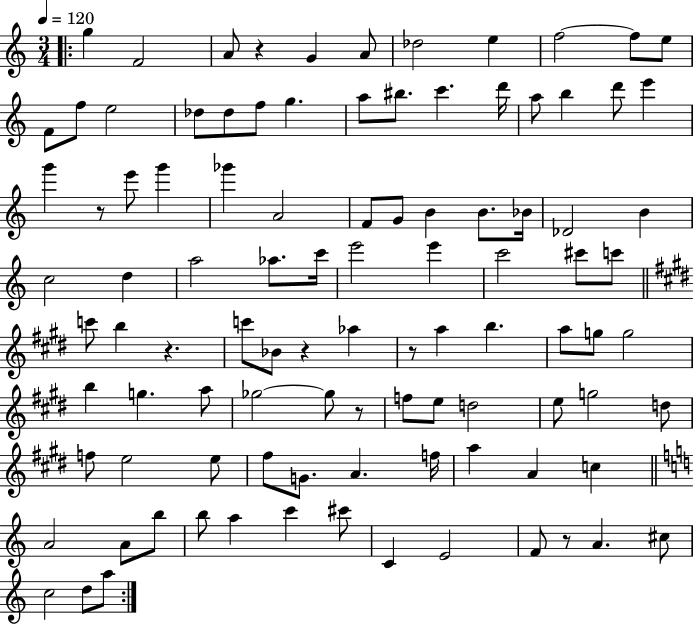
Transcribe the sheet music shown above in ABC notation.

X:1
T:
M:3/4
L:1/8
Q:1/4=120
K:C
|: g2 F4 | A z2 G2 A | _d4 e2 | f4- f e |
F f e4 | _d _d f g3 | a ^b3/2 c'3 d'/2 | a b2 d' e'2 |
g'2 z e' g'2 | _g'2 A4 | F G B2 B3/2 _B/2 | _D4 B2 |
c4 d2 | a4 _a3/2 c'/2 | e'4 e'2 | c'4 ^c' =c' ||
K:E
=c' b2 z3 | =c' _B z2 _a2 | z a2 b3 | a =g =g4 |
b2 =g3 a | _g4- _g z | =f e =d4 | e =g4 =d |
=f e4 e | f =G3/2 A3 =f/2 | a2 A2 =c2 ||
K:Am
A4 A b | b a2 c'2 ^c' | C2 E4 | F z A3 ^c |
c4 d a :|